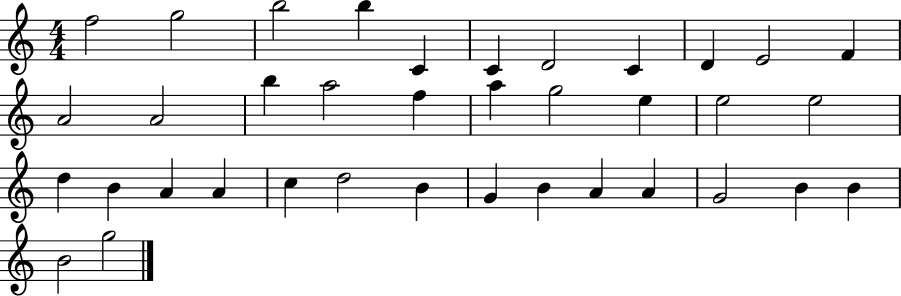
X:1
T:
M:4/4
L:1/8
K:C
f4 g4 | b4 b2 C2 | C2 D4 C2 | D2 E4 F2 |
A4 A4 | b2 a4 f2 | a2 g4 e2 | e4 e4 |
d2 B2 A2 A2 | c2 d4 B2 | G2 B2 A2 A2 | G4 B2 B2 |
B4 g4 |]